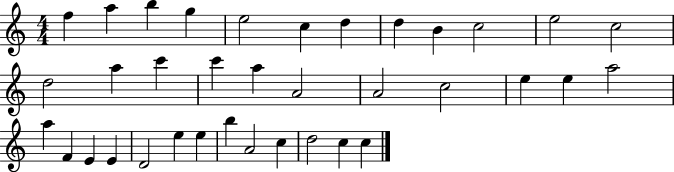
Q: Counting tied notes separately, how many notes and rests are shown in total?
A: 36